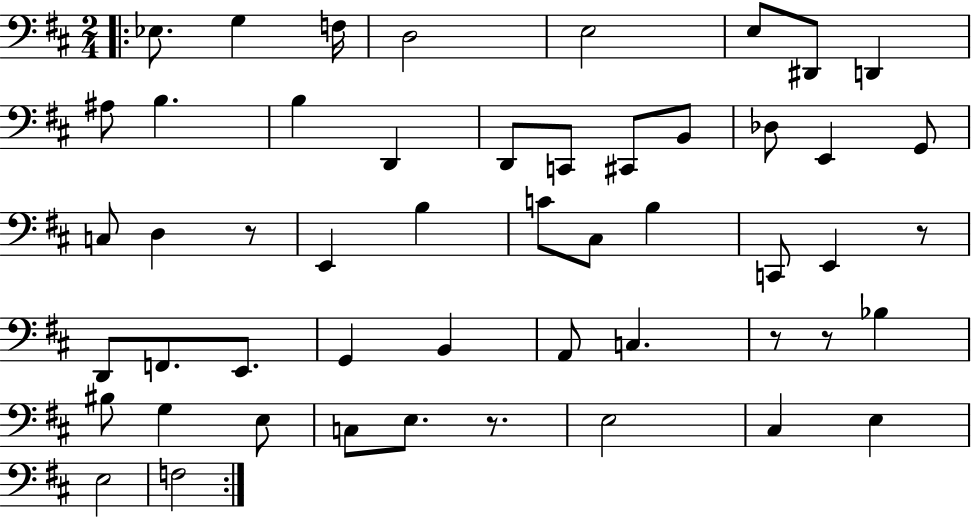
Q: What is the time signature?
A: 2/4